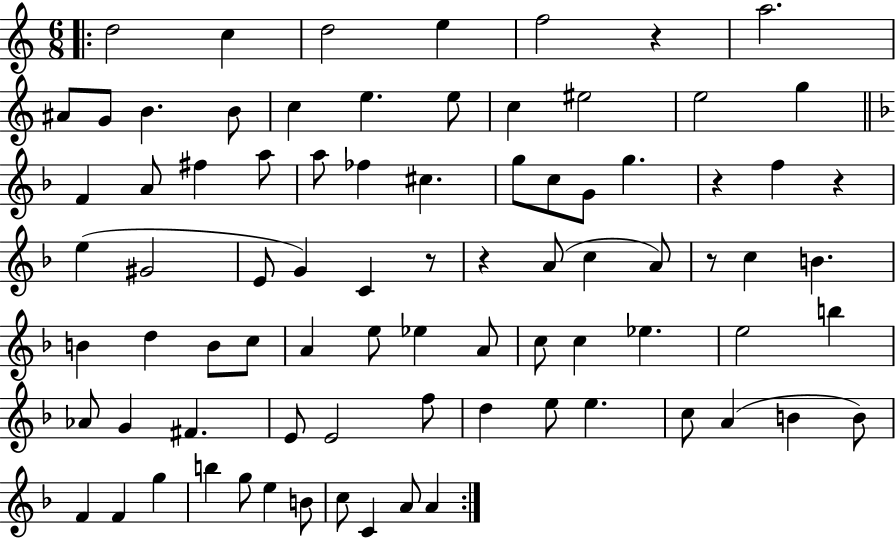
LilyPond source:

{
  \clef treble
  \numericTimeSignature
  \time 6/8
  \key c \major
  \repeat volta 2 { \bar ".|:" d''2 c''4 | d''2 e''4 | f''2 r4 | a''2. | \break ais'8 g'8 b'4. b'8 | c''4 e''4. e''8 | c''4 eis''2 | e''2 g''4 | \break \bar "||" \break \key d \minor f'4 a'8 fis''4 a''8 | a''8 fes''4 cis''4. | g''8 c''8 g'8 g''4. | r4 f''4 r4 | \break e''4( gis'2 | e'8 g'4) c'4 r8 | r4 a'8( c''4 a'8) | r8 c''4 b'4. | \break b'4 d''4 b'8 c''8 | a'4 e''8 ees''4 a'8 | c''8 c''4 ees''4. | e''2 b''4 | \break aes'8 g'4 fis'4. | e'8 e'2 f''8 | d''4 e''8 e''4. | c''8 a'4( b'4 b'8) | \break f'4 f'4 g''4 | b''4 g''8 e''4 b'8 | c''8 c'4 a'8 a'4 | }
}